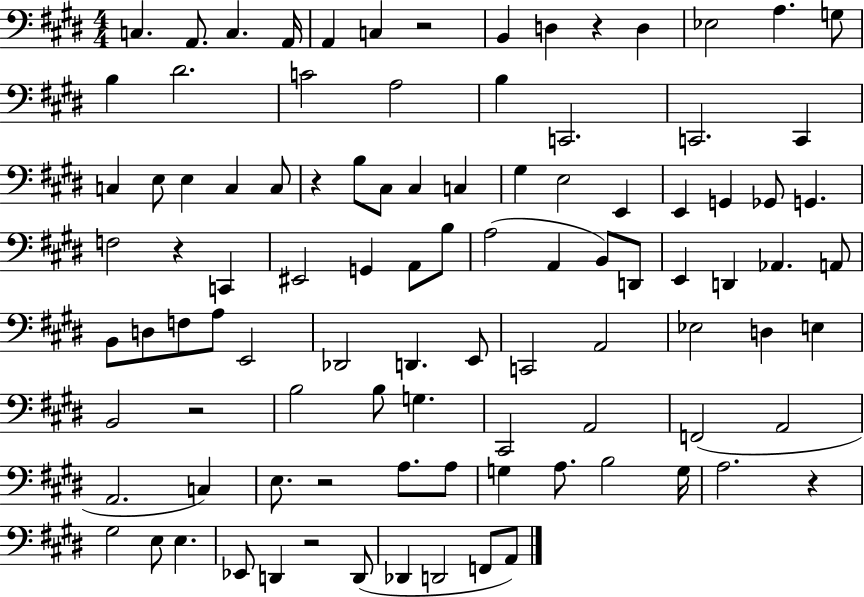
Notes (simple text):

C3/q. A2/e. C3/q. A2/s A2/q C3/q R/h B2/q D3/q R/q D3/q Eb3/h A3/q. G3/e B3/q D#4/h. C4/h A3/h B3/q C2/h. C2/h. C2/q C3/q E3/e E3/q C3/q C3/e R/q B3/e C#3/e C#3/q C3/q G#3/q E3/h E2/q E2/q G2/q Gb2/e G2/q. F3/h R/q C2/q E#2/h G2/q A2/e B3/e A3/h A2/q B2/e D2/e E2/q D2/q Ab2/q. A2/e B2/e D3/e F3/e A3/e E2/h Db2/h D2/q. E2/e C2/h A2/h Eb3/h D3/q E3/q B2/h R/h B3/h B3/e G3/q. C#2/h A2/h F2/h A2/h A2/h. C3/q E3/e. R/h A3/e. A3/e G3/q A3/e. B3/h G3/s A3/h. R/q G#3/h E3/e E3/q. Eb2/e D2/q R/h D2/e Db2/q D2/h F2/e A2/e